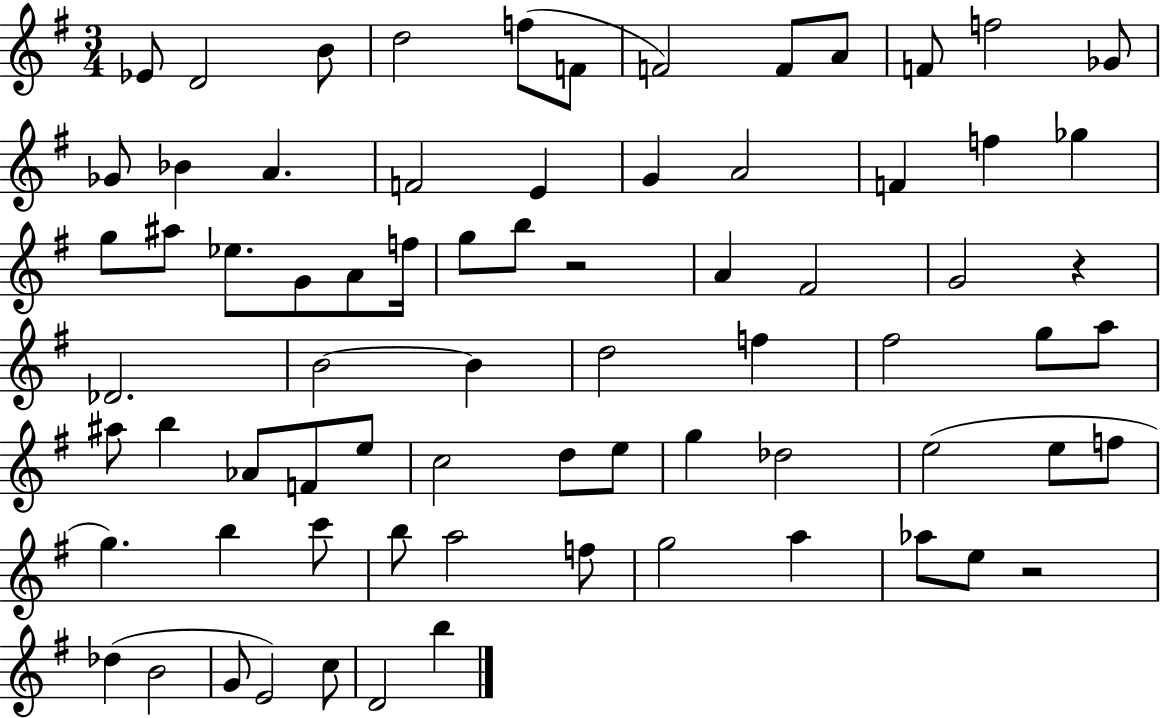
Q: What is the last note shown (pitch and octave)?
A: B5